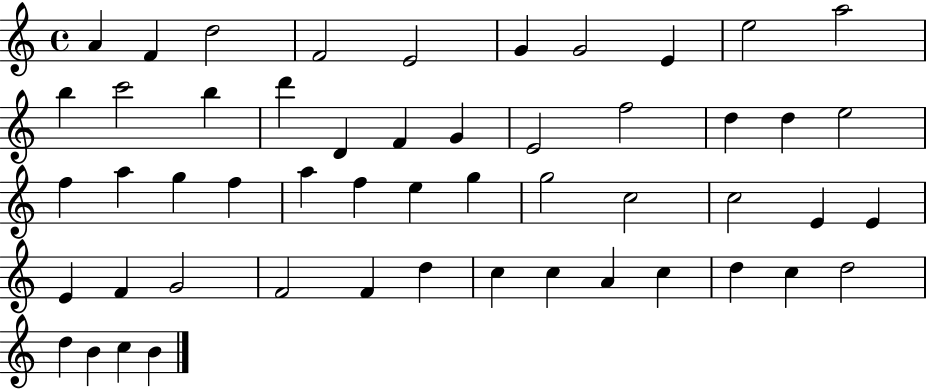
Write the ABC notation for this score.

X:1
T:
M:C
L:1/8
K:C
A2 F2 d4 | F4 E4 | G2 G4 E2 | e4 a4 |
b2 c'4 b2 | d'2 D2 F2 G2 | E4 f4 | d2 d2 e4 |
f2 a2 g2 f2 | a2 f2 e2 g2 | g4 c4 | c4 E2 E2 |
E2 F2 G4 | F4 F2 d2 | c2 c2 A2 c2 | d2 c2 d4 |
d2 B2 c2 B2 |]